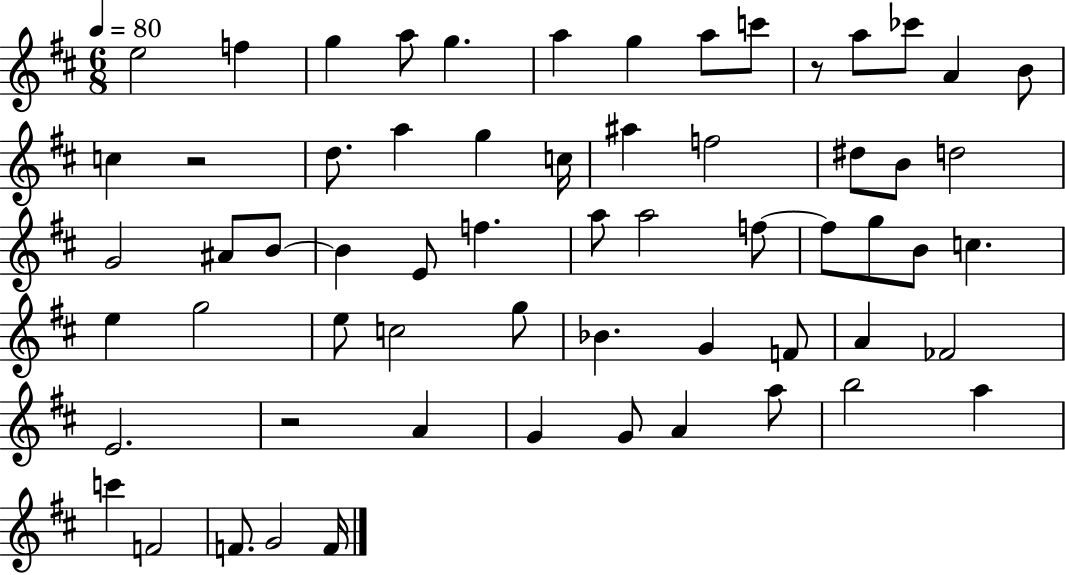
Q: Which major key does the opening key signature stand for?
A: D major